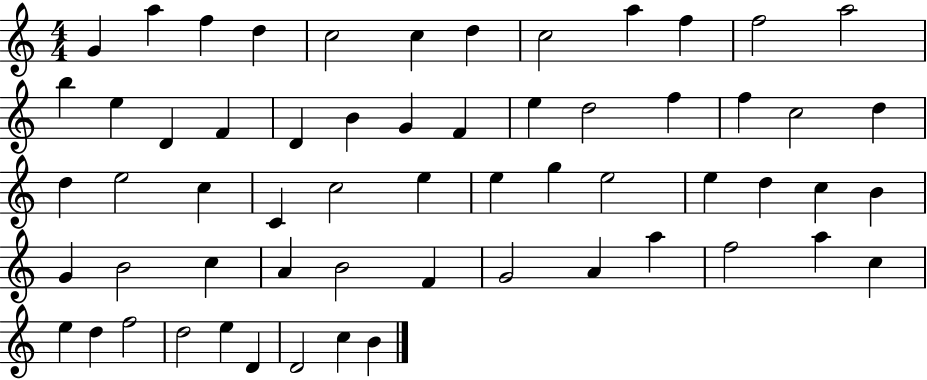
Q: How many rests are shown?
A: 0